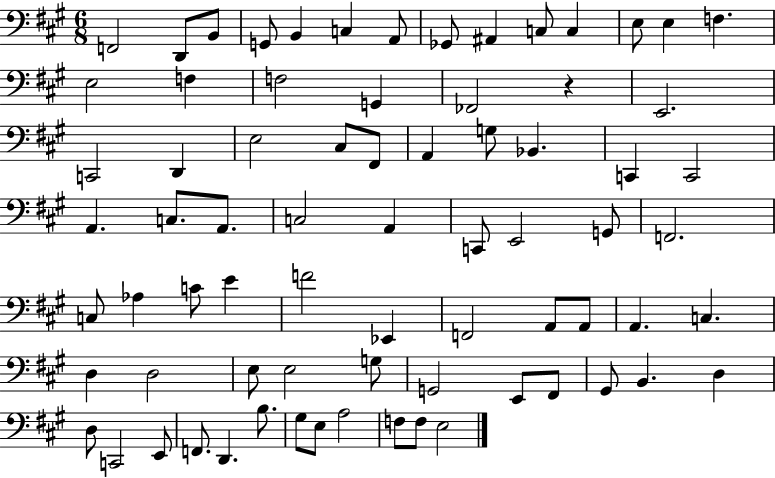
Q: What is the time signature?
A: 6/8